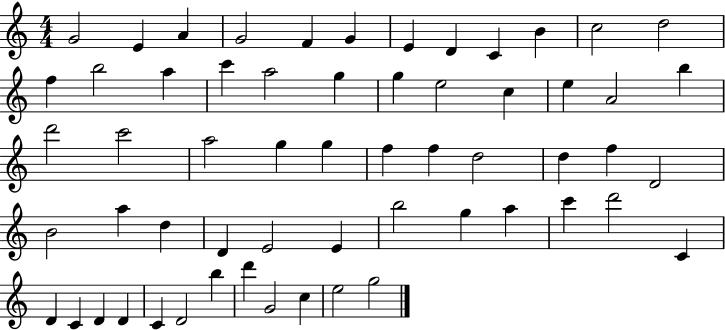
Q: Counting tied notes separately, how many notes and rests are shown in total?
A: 59